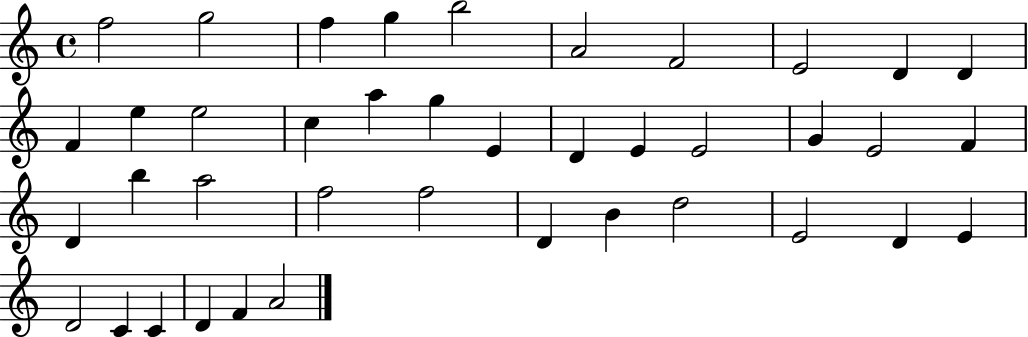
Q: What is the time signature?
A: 4/4